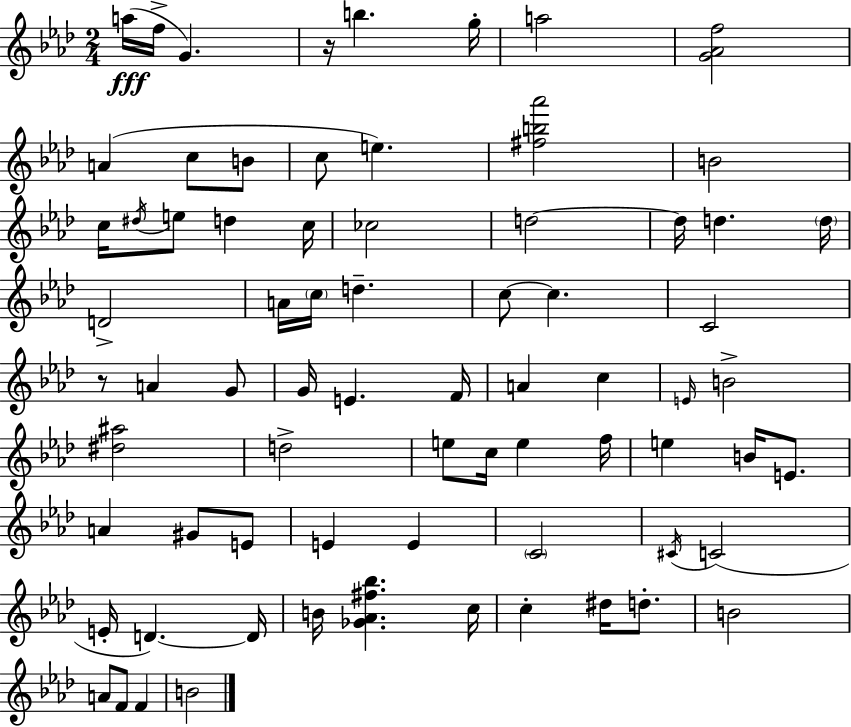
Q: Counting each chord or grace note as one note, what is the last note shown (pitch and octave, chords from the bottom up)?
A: B4